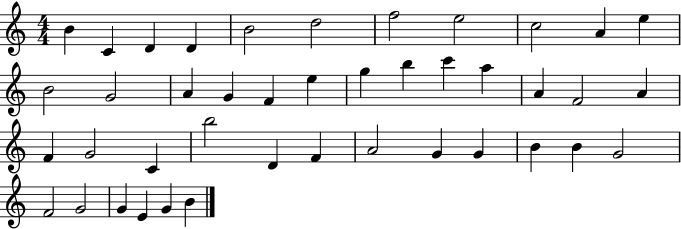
{
  \clef treble
  \numericTimeSignature
  \time 4/4
  \key c \major
  b'4 c'4 d'4 d'4 | b'2 d''2 | f''2 e''2 | c''2 a'4 e''4 | \break b'2 g'2 | a'4 g'4 f'4 e''4 | g''4 b''4 c'''4 a''4 | a'4 f'2 a'4 | \break f'4 g'2 c'4 | b''2 d'4 f'4 | a'2 g'4 g'4 | b'4 b'4 g'2 | \break f'2 g'2 | g'4 e'4 g'4 b'4 | \bar "|."
}